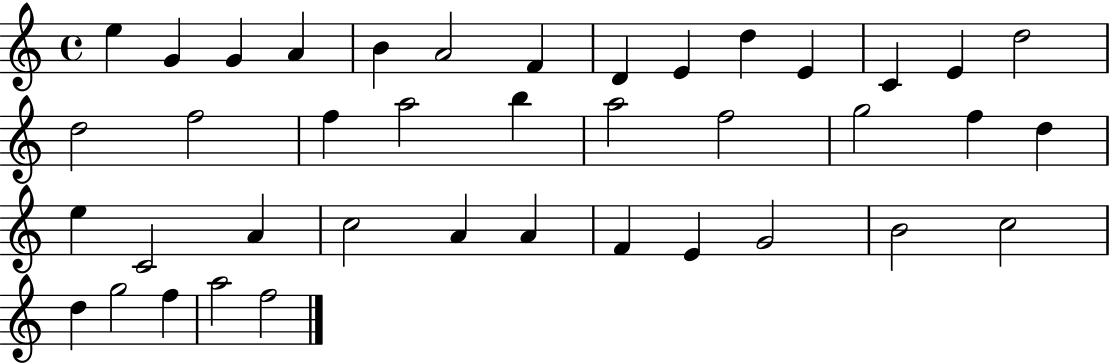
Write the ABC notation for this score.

X:1
T:
M:C
L:1/8
K:C
e2 G2 G2 A2 | B2 A4 F2 | D2 E2 d2 E2 | C2 E2 d4 |
d4 f4 | f2 a4 b2 | a4 f4 | g4 f2 d2 |
e2 C4 A2 | c4 A2 A2 | F2 E2 G4 | B4 c4 |
d2 g4 f2 | a4 f4 |]